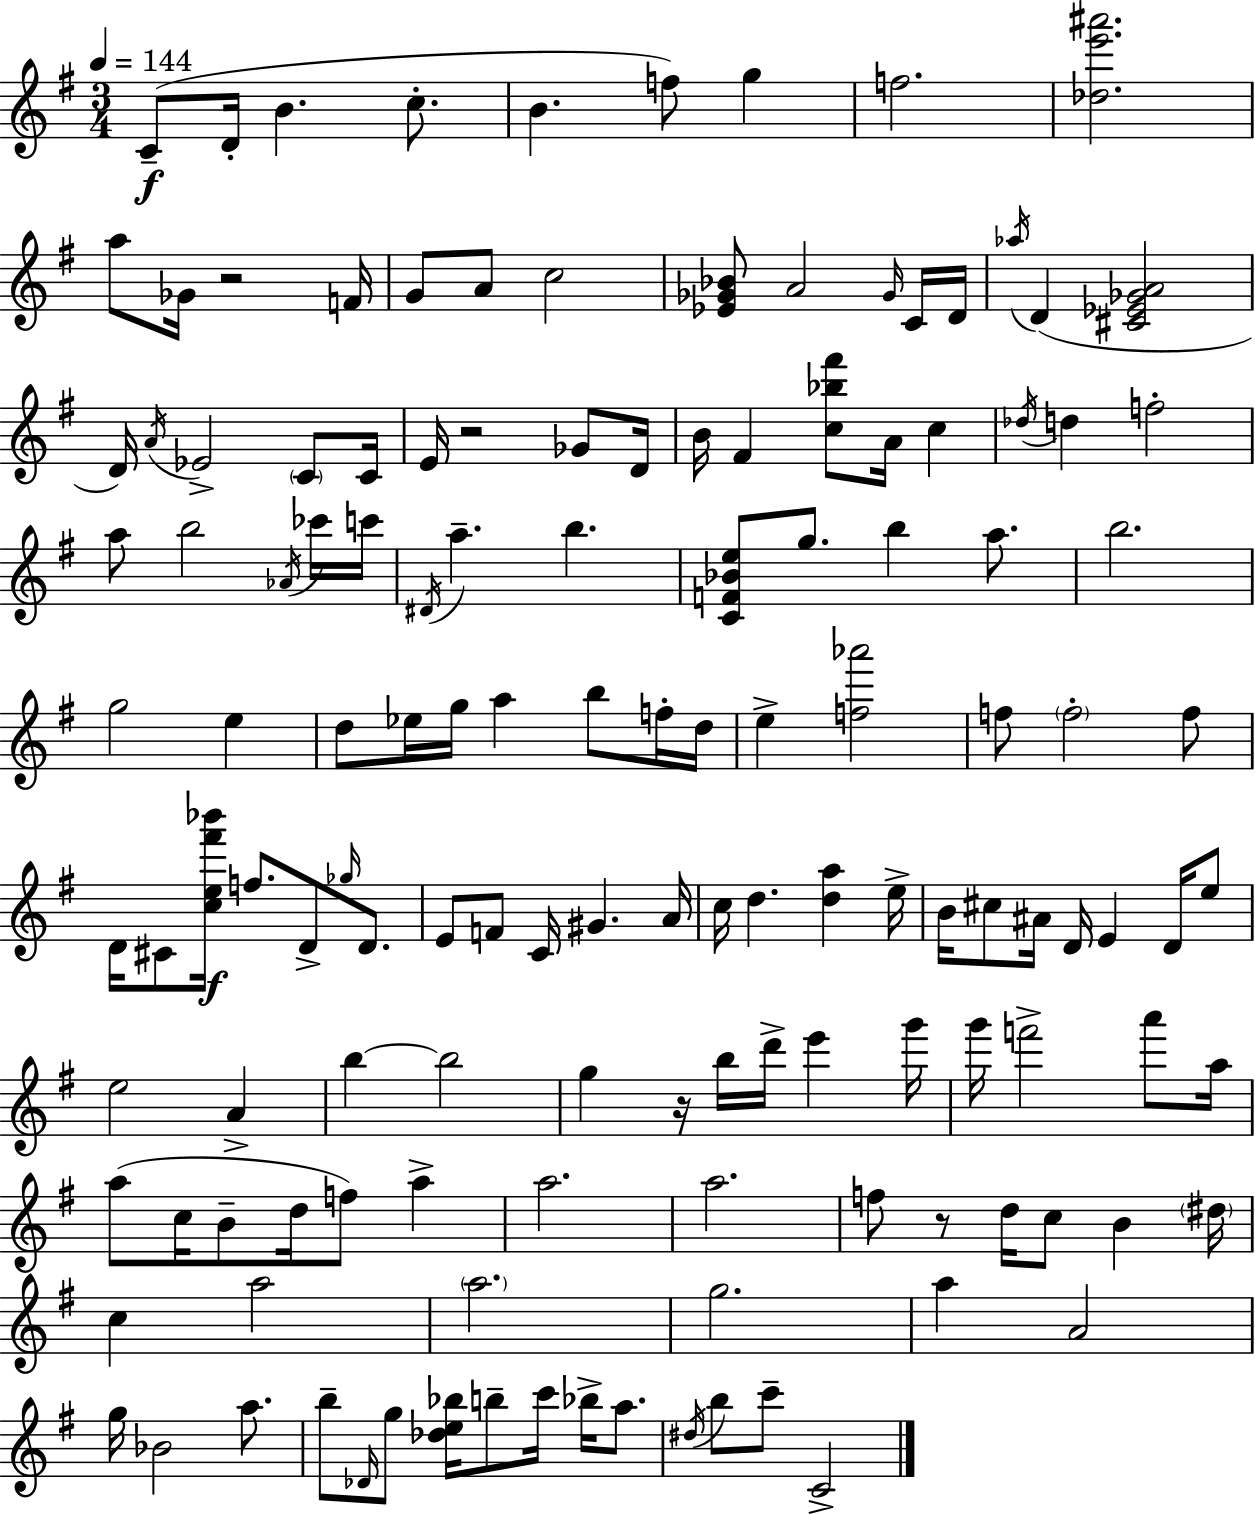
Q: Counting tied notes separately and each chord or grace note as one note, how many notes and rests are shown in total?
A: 140